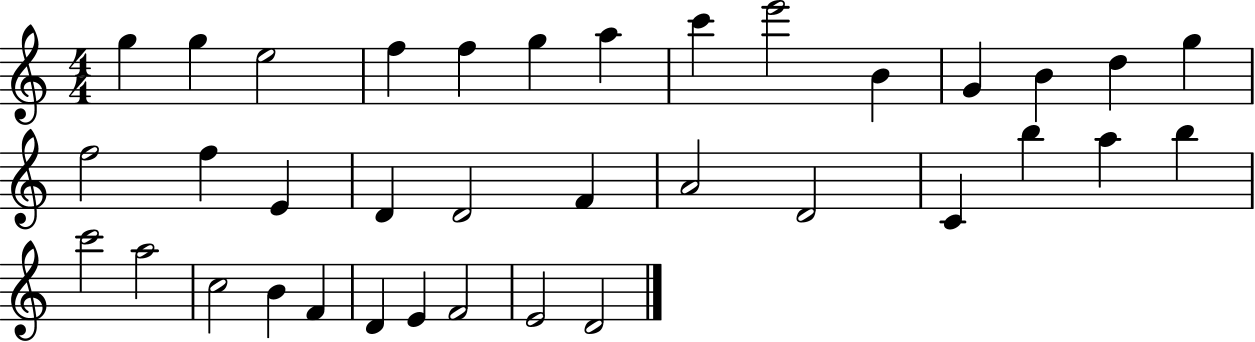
G5/q G5/q E5/h F5/q F5/q G5/q A5/q C6/q E6/h B4/q G4/q B4/q D5/q G5/q F5/h F5/q E4/q D4/q D4/h F4/q A4/h D4/h C4/q B5/q A5/q B5/q C6/h A5/h C5/h B4/q F4/q D4/q E4/q F4/h E4/h D4/h